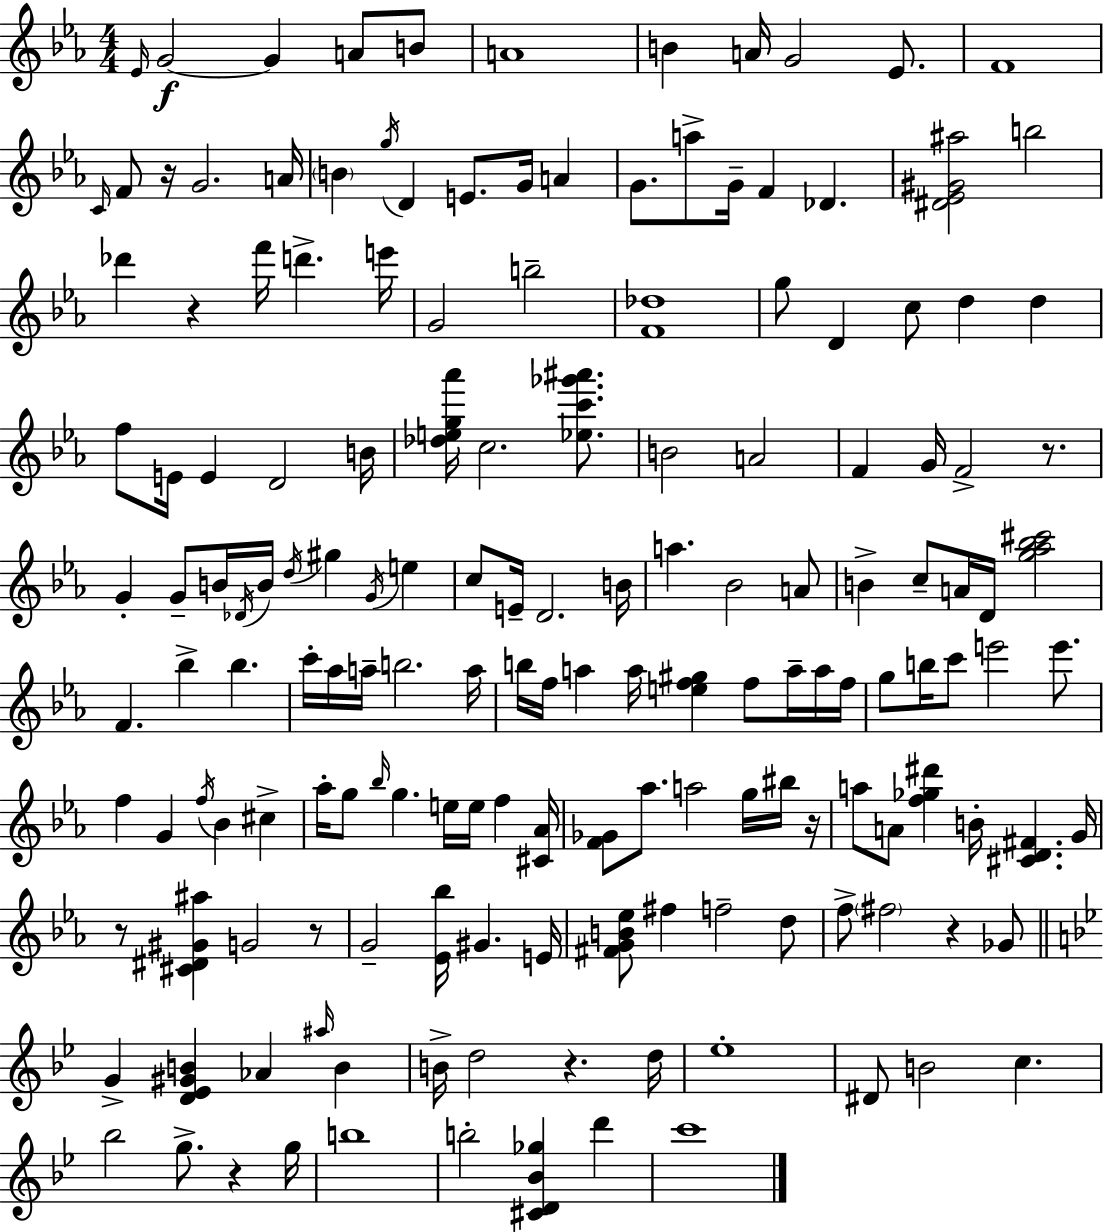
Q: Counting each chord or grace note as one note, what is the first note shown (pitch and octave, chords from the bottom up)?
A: Eb4